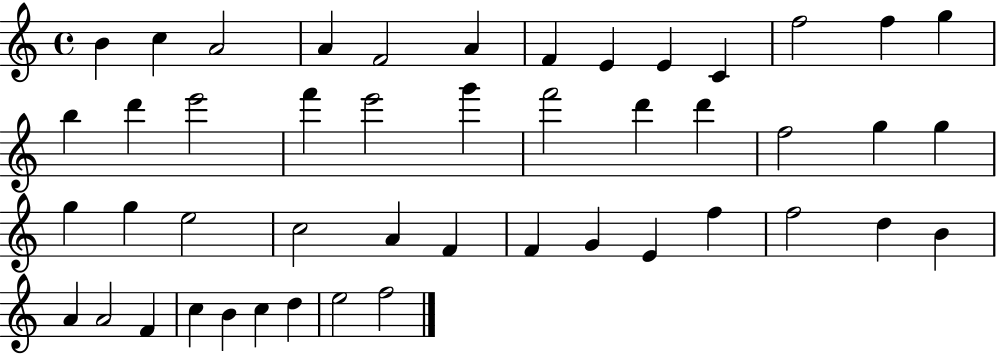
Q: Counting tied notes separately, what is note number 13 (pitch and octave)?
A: G5